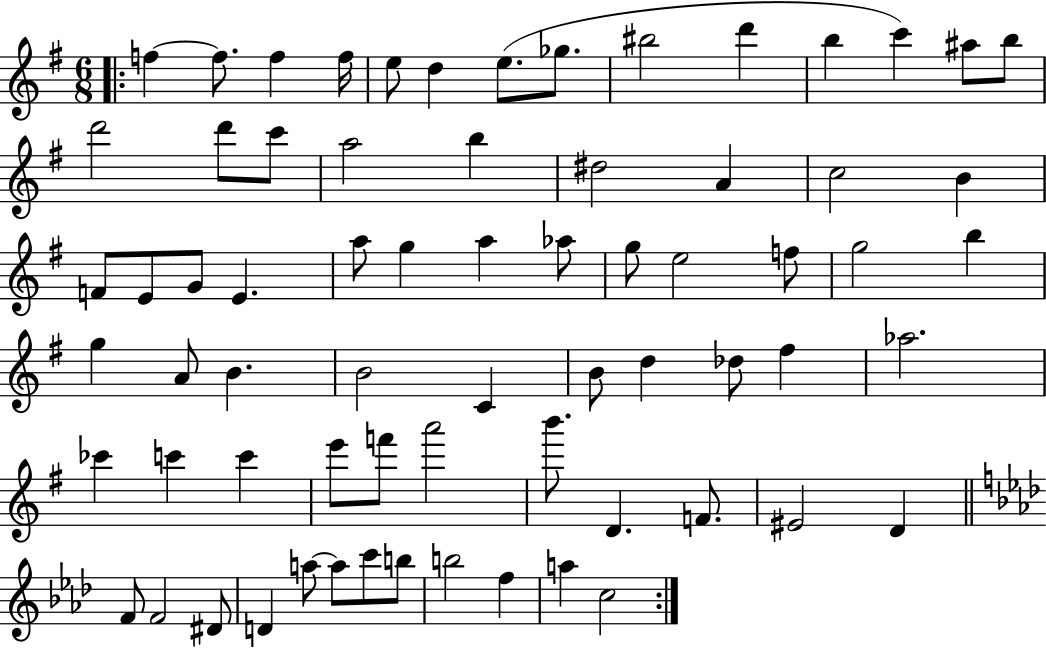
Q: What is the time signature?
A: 6/8